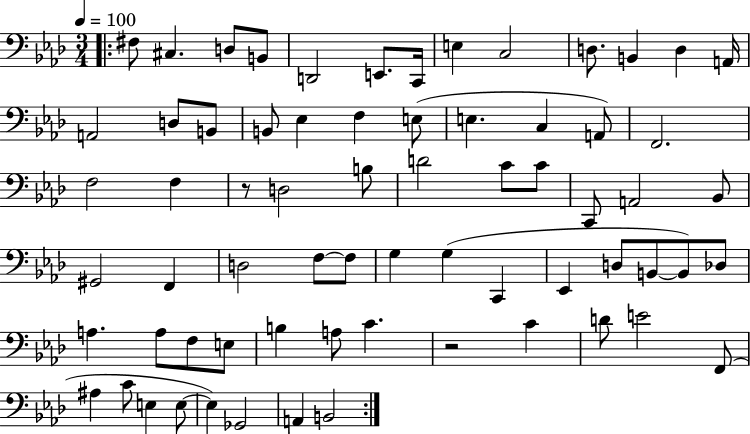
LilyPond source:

{
  \clef bass
  \numericTimeSignature
  \time 3/4
  \key aes \major
  \tempo 4 = 100
  \repeat volta 2 { \bar ".|:" fis8 cis4. d8 b,8 | d,2 e,8. c,16 | e4 c2 | d8. b,4 d4 a,16 | \break a,2 d8 b,8 | b,8 ees4 f4 e8( | e4. c4 a,8) | f,2. | \break f2 f4 | r8 d2 b8 | d'2 c'8 c'8 | c,8 a,2 bes,8 | \break gis,2 f,4 | d2 f8~ f8 | g4 g4( c,4 | ees,4 d8 b,8~ b,8) des8 | \break a4. a8 f8 e8 | b4 a8 c'4. | r2 c'4 | d'8 e'2 f,8( | \break ais4 c'8 e4 e8~ | e4) ges,2 | a,4 b,2 | }
}